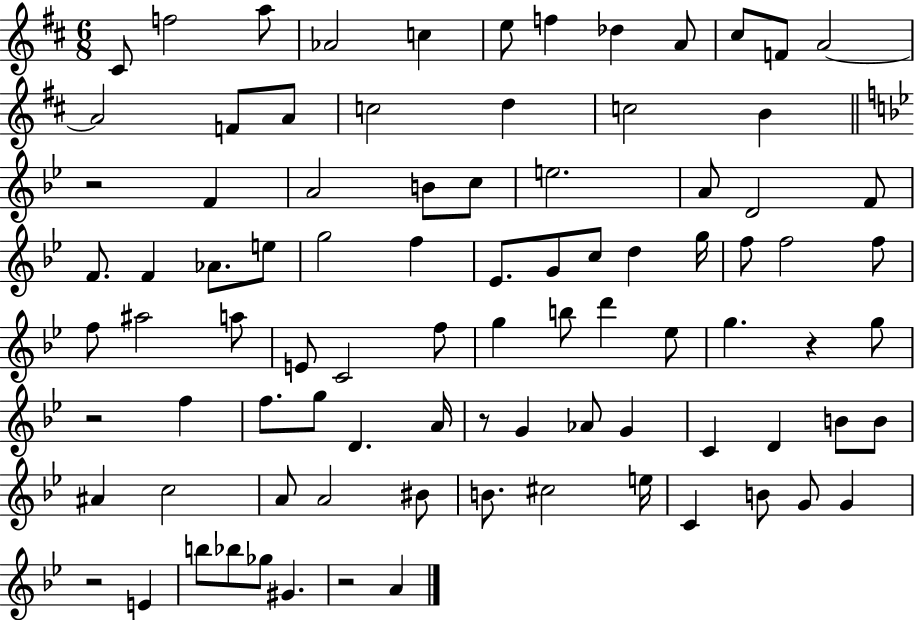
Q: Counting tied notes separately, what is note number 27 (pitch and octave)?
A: F4